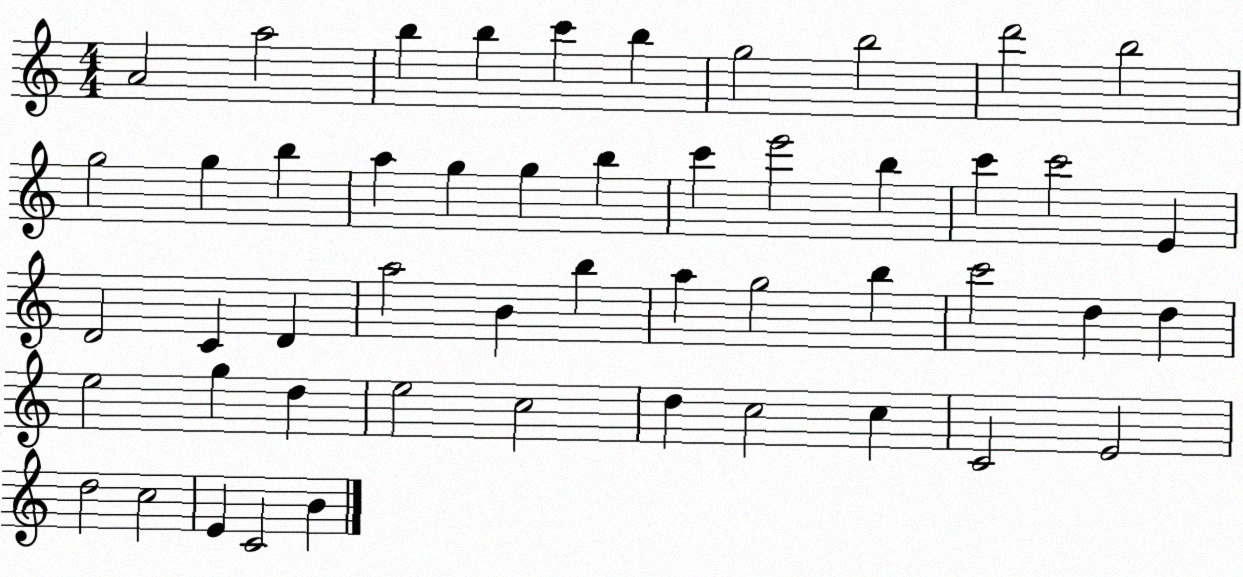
X:1
T:
M:4/4
L:1/8
K:C
A4 a4 | b2 b2 c'2 b2 | g4 b4 | d'4 b4 |
g4 g2 b2 | a2 g2 g2 b2 | c'2 e'4 b2 | c'2 c'4 E2 |
D4 C2 D2 | a4 B2 b2 | a2 g4 b2 | c'4 d2 d2 |
e4 g2 d2 | e4 c4 | d2 c4 c2 | C4 E4 |
d4 c4 | E2 C4 B2 |]